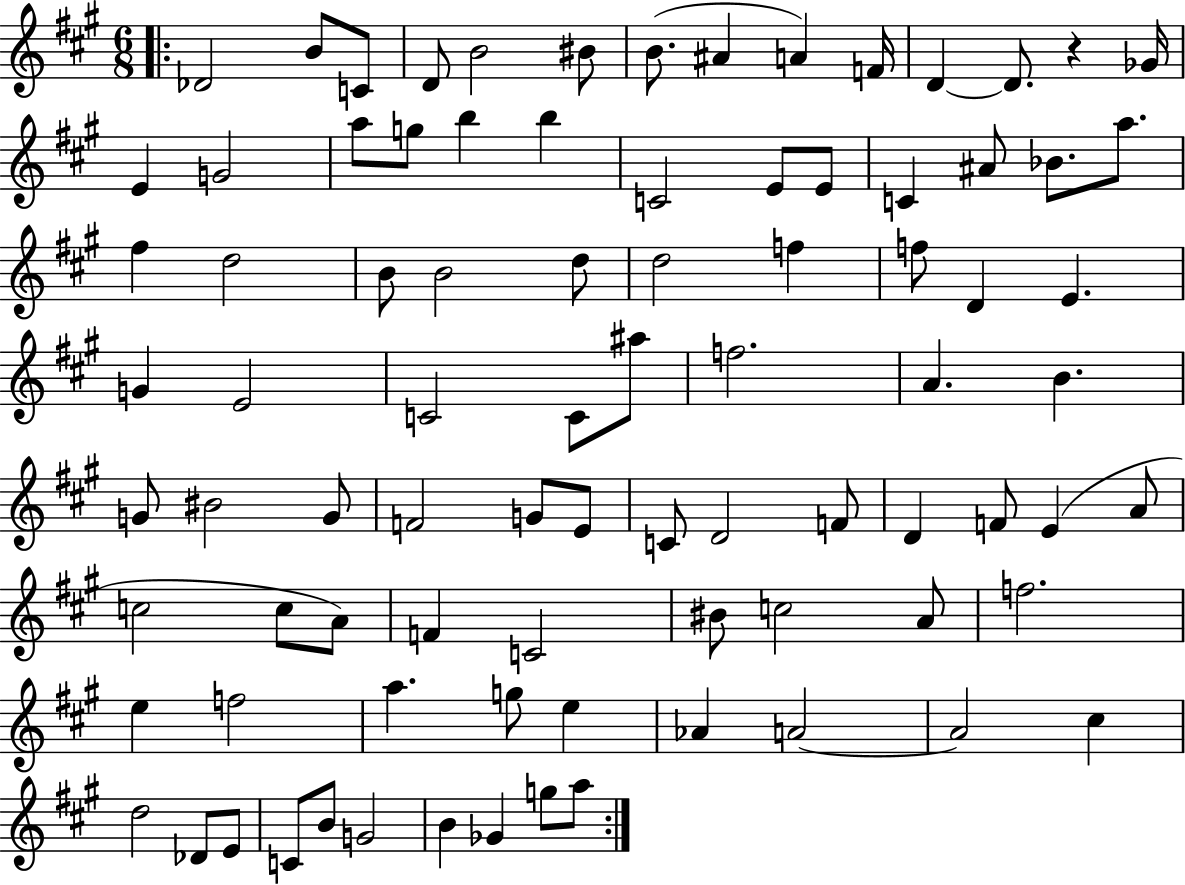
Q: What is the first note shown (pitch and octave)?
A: Db4